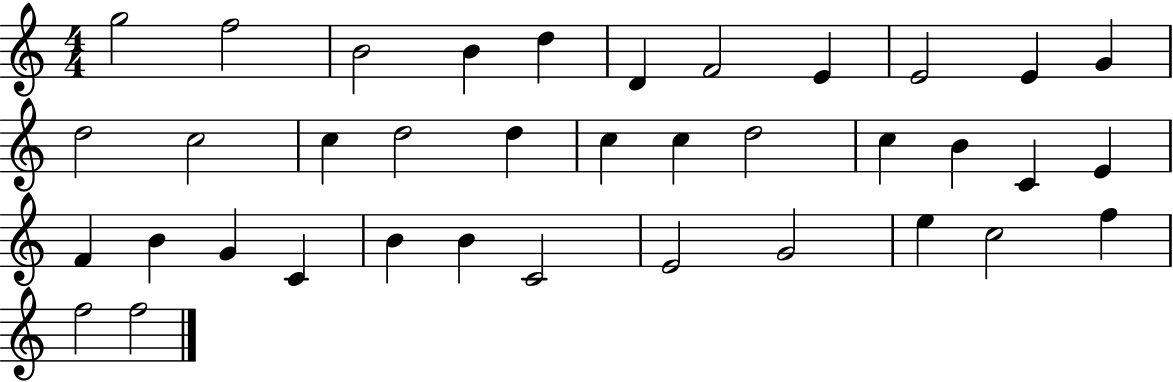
G5/h F5/h B4/h B4/q D5/q D4/q F4/h E4/q E4/h E4/q G4/q D5/h C5/h C5/q D5/h D5/q C5/q C5/q D5/h C5/q B4/q C4/q E4/q F4/q B4/q G4/q C4/q B4/q B4/q C4/h E4/h G4/h E5/q C5/h F5/q F5/h F5/h